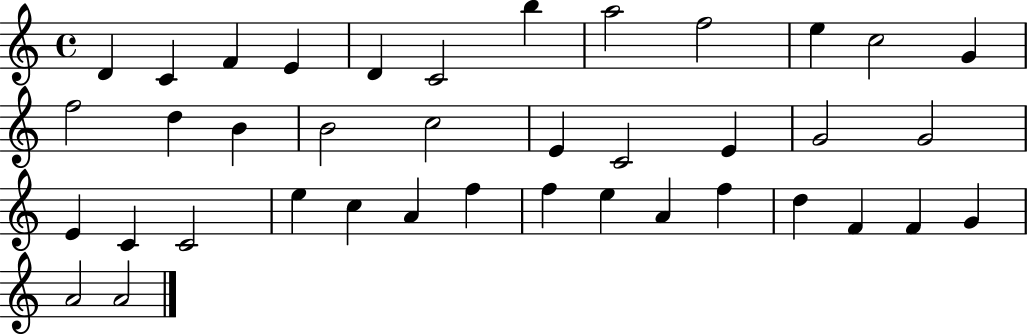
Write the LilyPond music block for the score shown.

{
  \clef treble
  \time 4/4
  \defaultTimeSignature
  \key c \major
  d'4 c'4 f'4 e'4 | d'4 c'2 b''4 | a''2 f''2 | e''4 c''2 g'4 | \break f''2 d''4 b'4 | b'2 c''2 | e'4 c'2 e'4 | g'2 g'2 | \break e'4 c'4 c'2 | e''4 c''4 a'4 f''4 | f''4 e''4 a'4 f''4 | d''4 f'4 f'4 g'4 | \break a'2 a'2 | \bar "|."
}